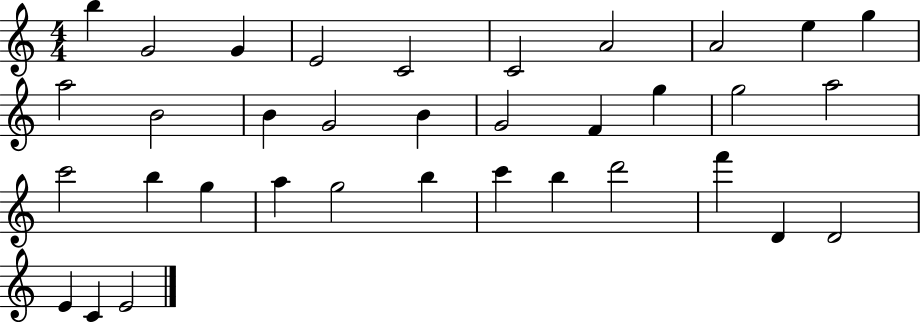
B5/q G4/h G4/q E4/h C4/h C4/h A4/h A4/h E5/q G5/q A5/h B4/h B4/q G4/h B4/q G4/h F4/q G5/q G5/h A5/h C6/h B5/q G5/q A5/q G5/h B5/q C6/q B5/q D6/h F6/q D4/q D4/h E4/q C4/q E4/h